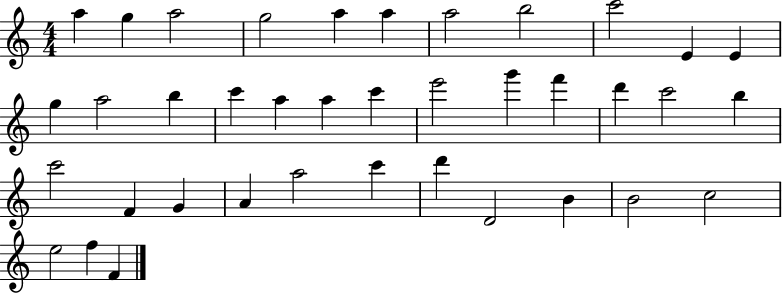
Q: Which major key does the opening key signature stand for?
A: C major